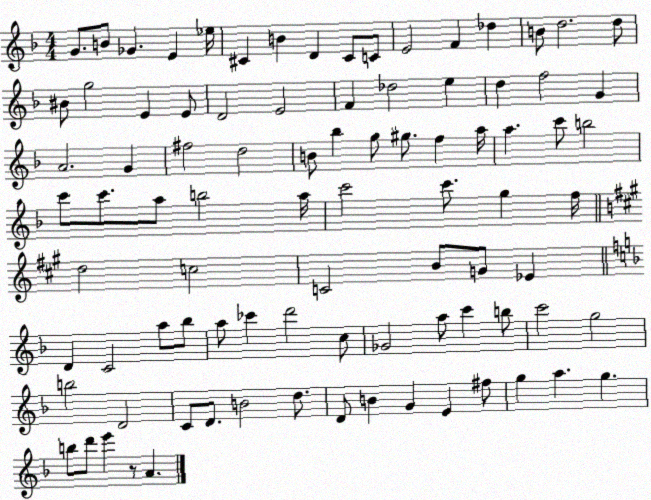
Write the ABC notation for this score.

X:1
T:
M:4/4
L:1/8
K:F
G3/2 =B _G3 E2 _e/2 | ^C2 =B2 D2 ^C =C | E4 F2 _d2 | =B d6 d |
^B g4 E2 E | D4 E4 | F2 _d4 e2 | d2 f4 G2 |
A6 G2 | ^f4 d4 | =B _b2 g ^g3/2 f2 a/2 | a3 c' =b4 |
c' c'3/2 a =b4 a/2 | c'4 c'3/2 g2 f/2 ||
K:A
d4 =c4 | =C4 B =G _E2 ||
K:F
D2 C4 a b | a _c'2 d'4 =c | _G4 a c'2 =b | c'4 g4 |
=b4 D4 | C D3/2 =B4 d3/2 | D =B2 G2 E2 ^f | g2 a3 g3 |
=b d' e'2 z A3 |]